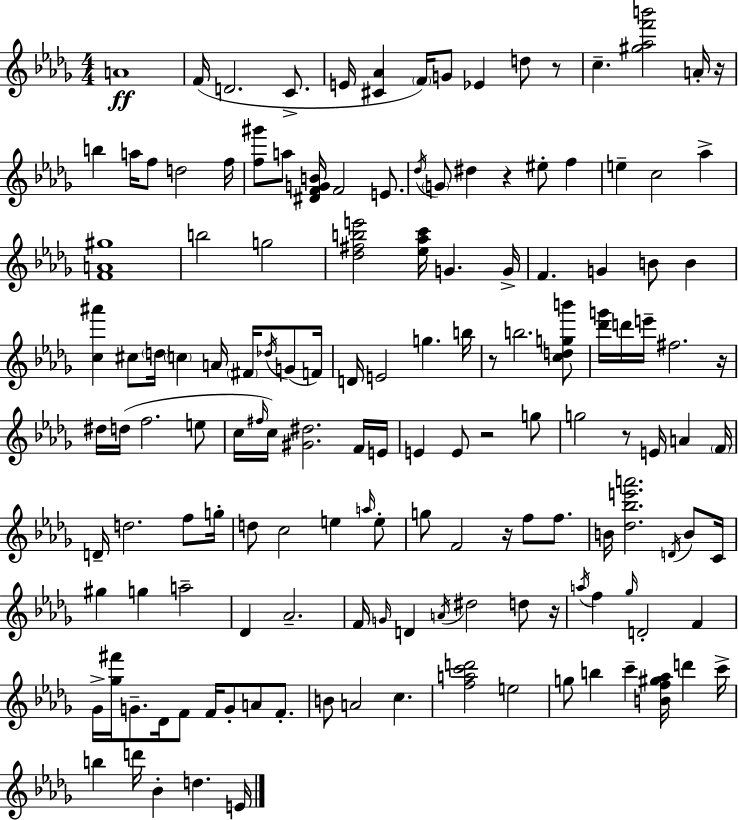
{
  \clef treble
  \numericTimeSignature
  \time 4/4
  \key bes \minor
  a'1\ff | f'16( d'2. c'8.-> | e'16 <cis' aes'>4 \parenthesize f'16) g'8 ees'4 d''8 r8 | c''4.-- <gis'' aes'' f''' b'''>2 a'16-. r16 | \break b''4 a''16 f''8 d''2 f''16 | <f'' gis'''>8 a''8 <dis' f' g' b'>16 f'2 e'8. | \acciaccatura { des''16 } \parenthesize g'8 dis''4 r4 eis''8-. f''4 | e''4-- c''2 aes''4-> | \break <f' a' gis''>1 | b''2 g''2 | <des'' fis'' b'' e'''>2 <ees'' aes'' c'''>16 g'4. g'16-> | f'4. g'4 b'8 b'4 | \break <c'' ais'''>4 cis''8 \parenthesize d''16 \parenthesize c''4 a'16 \parenthesize fis'16 \acciaccatura { des''16 }( g'8 f'16) | d'16 e'2 g''4. b''16 | r8 b''2. <c'' d'' g'' b'''>8 | <des''' g'''>16 d'''16 e'''16-- fis''2. r16 | \break dis''16 d''16( f''2. e''8 | c''16 \grace { fis''16 }) c''16 <gis' dis''>2. f'16 e'16 | e'4 e'8 r2 g''8 | g''2 r8 e'16 a'4 \parenthesize f'16 | \break d'16-- d''2. f''8 g''16-. | d''8 c''2 e''4 \grace { a''16 } e''8-. | g''8 f'2 r16 f''8 f''8. | b'16 <des'' bes'' e''' a'''>2. \acciaccatura { d'16 } b'8 c'16 | \break gis''4 g''4 a''2-- | des'4 aes'2.-- | f'16 \grace { g'16 } d'4 \acciaccatura { a'16 } dis''2 d''8 r16 | \acciaccatura { a''16 } f''4 \grace { ges''16 } d'2-. f'4 | \break ges'16-> <ges'' fis'''>16 g'8.-- des'16 f'8 f'16 g'8-. a'8 f'8.-. | b'8 a'2 c''4. | <f'' a'' c''' d'''>2 e''2 | g''8 b''4 c'''4-- <b' f'' gis'' aes''>16 d'''4 c'''16-> | \break b''4 d'''16 bes'4-. d''4. e'16 | \bar "|."
}